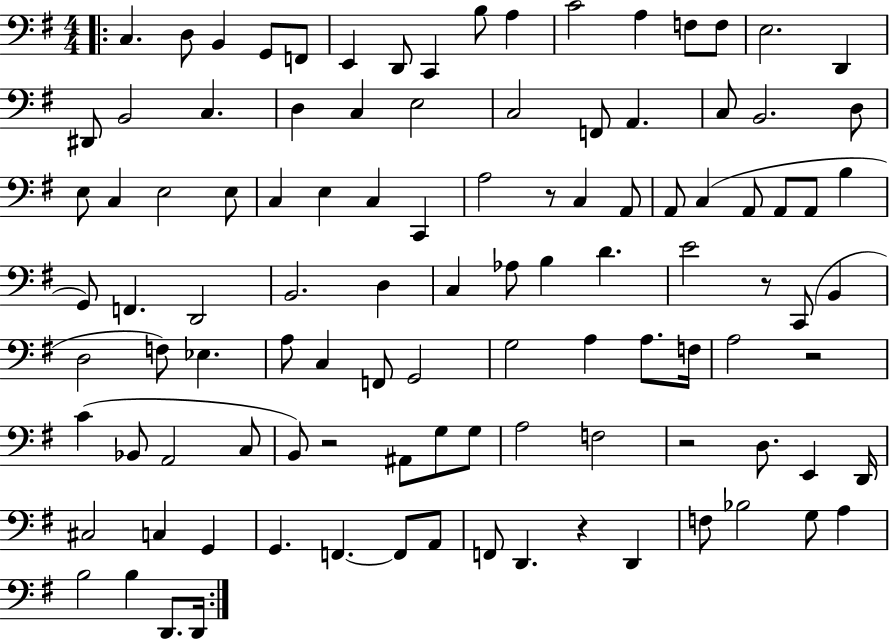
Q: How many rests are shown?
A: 6